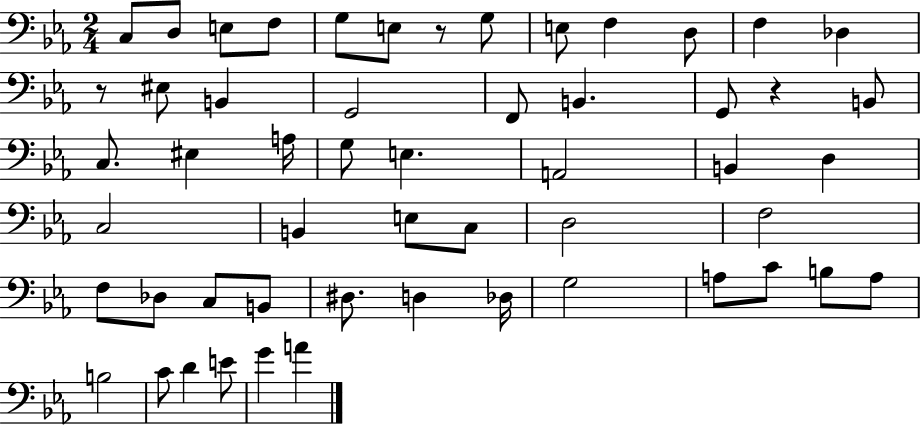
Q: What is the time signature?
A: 2/4